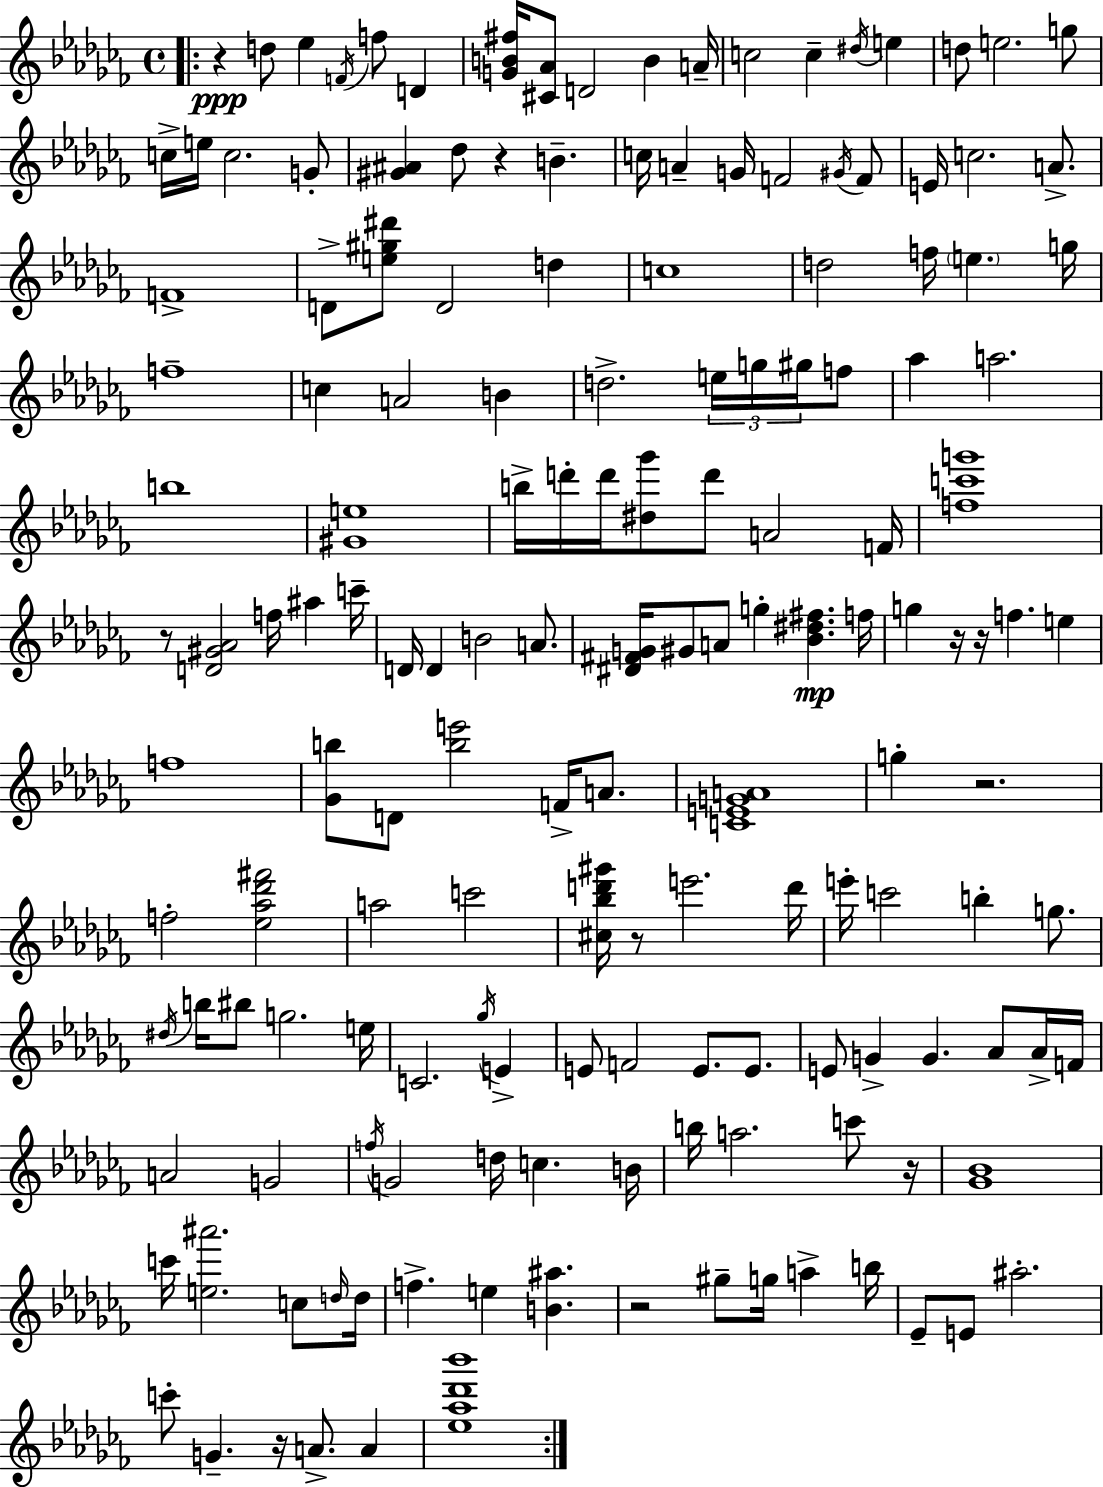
R/q D5/e Eb5/q {F4/s} F5/e D4/q [G4,B4,F#5]/s [C#4,Ab4]/e D4/h B4/q A4/s C5/h C5/q {D#5/s} E5/q D5/e E5/h. G5/e C5/s E5/s C5/h. G4/e [G#4,A#4]/q Db5/e R/q B4/q. C5/s A4/q G4/s F4/h {G#4/s} F4/e E4/s C5/h. A4/e. F4/w D4/e [E5,G#5,D#6]/e D4/h D5/q C5/w D5/h F5/s E5/q. G5/s F5/w C5/q A4/h B4/q D5/h. 3(E5/s G5/s G#5/s) F5/e Ab5/q A5/h. B5/w [G#4,E5]/w B5/s D6/s D6/s [D#5,Gb6]/e D6/e A4/h F4/s [F5,C6,G6]/w R/e [D4,G#4,Ab4]/h F5/s A#5/q C6/s D4/s D4/q B4/h A4/e. [D#4,F#4,G4]/s G#4/e A4/e G5/q [Bb4,D#5,F#5]/q. F5/s G5/q R/s R/s F5/q. E5/q F5/w [Gb4,B5]/e D4/e [B5,E6]/h F4/s A4/e. [C4,E4,G4,A4]/w G5/q R/h. F5/h [Eb5,Ab5,Db6,F#6]/h A5/h C6/h [C#5,Bb5,D6,G#6]/s R/e E6/h. D6/s E6/s C6/h B5/q G5/e. {D#5/s} B5/s B#5/e G5/h. E5/s C4/h. {Gb5/s} E4/q E4/e F4/h E4/e. E4/e. E4/e G4/q G4/q. Ab4/e Ab4/s F4/s A4/h G4/h {F5/s} G4/h D5/s C5/q. B4/s B5/s A5/h. C6/e R/s [Gb4,Bb4]/w C6/s [E5,A#6]/h. C5/e {D5/s} D5/s F5/q. E5/q [B4,A#5]/q. R/h G#5/e G5/s A5/q B5/s Eb4/e E4/e A#5/h. C6/e G4/q. R/s A4/e. A4/q [Eb5,Ab5,Db6,Bb6]/w